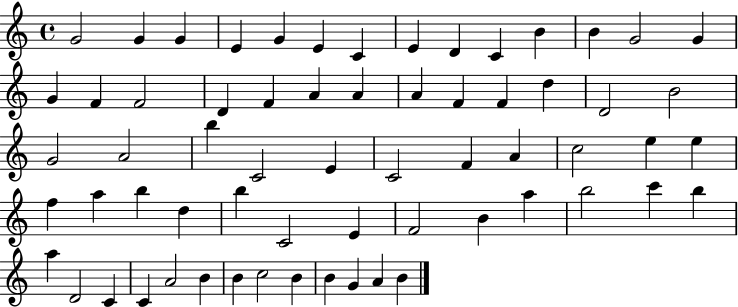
G4/h G4/q G4/q E4/q G4/q E4/q C4/q E4/q D4/q C4/q B4/q B4/q G4/h G4/q G4/q F4/q F4/h D4/q F4/q A4/q A4/q A4/q F4/q F4/q D5/q D4/h B4/h G4/h A4/h B5/q C4/h E4/q C4/h F4/q A4/q C5/h E5/q E5/q F5/q A5/q B5/q D5/q B5/q C4/h E4/q F4/h B4/q A5/q B5/h C6/q B5/q A5/q D4/h C4/q C4/q A4/h B4/q B4/q C5/h B4/q B4/q G4/q A4/q B4/q